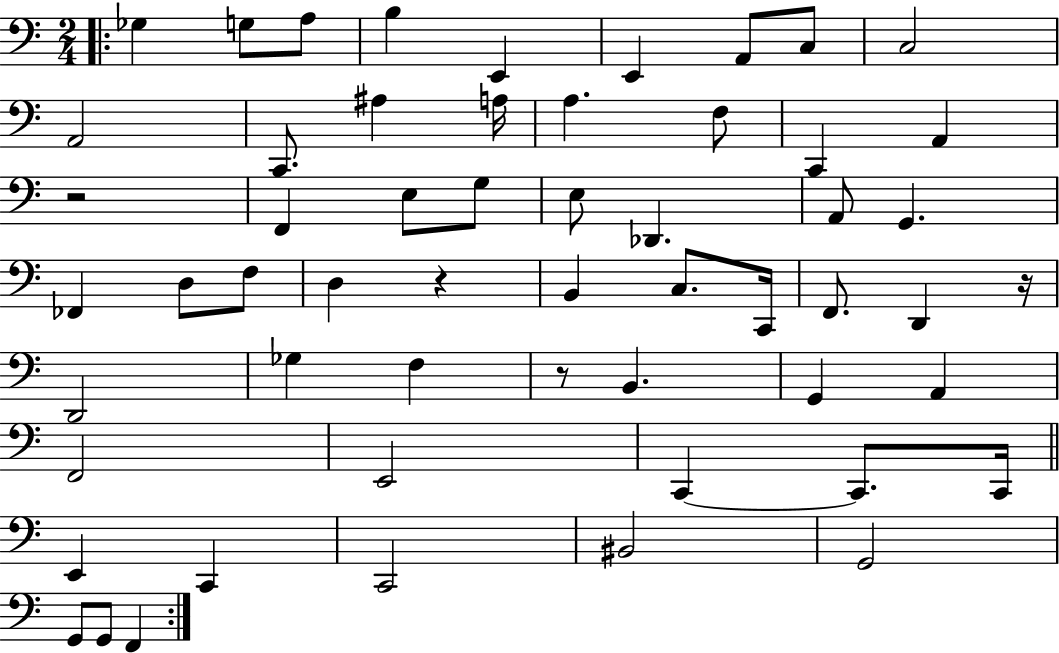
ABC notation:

X:1
T:
M:2/4
L:1/8
K:C clef=bass
|: _G,2 =G, A, | B,2 E,,2 | E,,2 A,, C, | C,4 |
A,,4 | C,,3/2 ^A,2 =A,/2 | A,3 F, | C,,2 A,,2 |
z4 | F,,2 E, G, | E, _D,,3 | A,, G,,3 |
_F,,2 D, =F, | D,2 z2 | B,,2 C,3/2 C,,/2 | F,,3/2 D,,2 z/2 |
D,,4 | _G,2 F,2 | z B,,3 | G,,2 A,,2 |
F,,4 | E,,4 | C,,2- C,,3/2 C,,/2 ||
K:C clef=bass
E,,2 C,,2 | C,,4 | ^B,,4 | G,,4 |
G,, G,, F,,2 :|